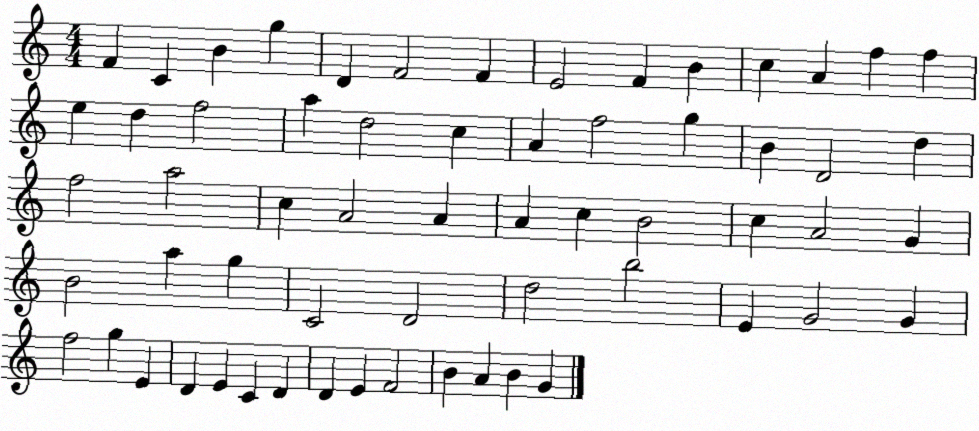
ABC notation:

X:1
T:
M:4/4
L:1/8
K:C
F2 C2 B2 g2 | D2 F4 F2 | E4 F2 B2 | c2 A2 f2 f2 |
e2 d2 f4 | a2 d4 c2 | A2 f4 g2 | B2 D4 d2 |
f4 a4 | c2 A4 A2 | A2 c2 B4 | c2 A4 G2 |
B4 a2 g2 | C4 D4 | d4 b4 | E2 G4 G2 |
f4 g2 E2 | D2 E2 C2 D2 | D2 E2 F4 | B2 A2 B2 G2 |]